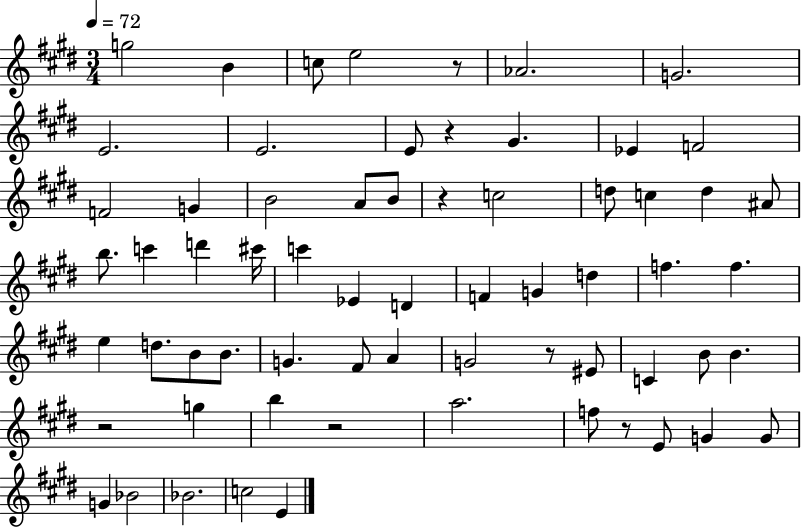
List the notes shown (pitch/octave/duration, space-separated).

G5/h B4/q C5/e E5/h R/e Ab4/h. G4/h. E4/h. E4/h. E4/e R/q G#4/q. Eb4/q F4/h F4/h G4/q B4/h A4/e B4/e R/q C5/h D5/e C5/q D5/q A#4/e B5/e. C6/q D6/q C#6/s C6/q Eb4/q D4/q F4/q G4/q D5/q F5/q. F5/q. E5/q D5/e. B4/e B4/e. G4/q. F#4/e A4/q G4/h R/e E#4/e C4/q B4/e B4/q. R/h G5/q B5/q R/h A5/h. F5/e R/e E4/e G4/q G4/e G4/q Bb4/h Bb4/h. C5/h E4/q